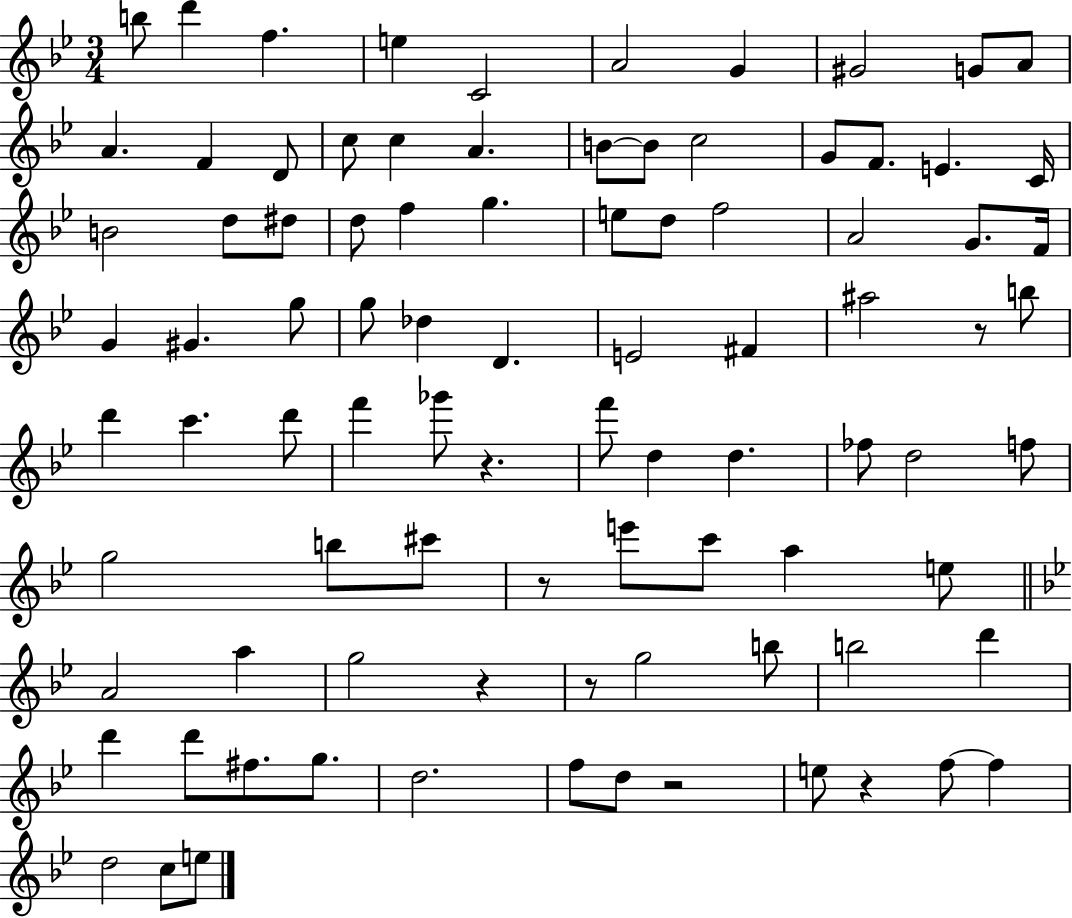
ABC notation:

X:1
T:
M:3/4
L:1/8
K:Bb
=b d'2 f3 | =e2 C4 | A4 G2 | ^G4 =G A |
A3 F2 D | c c2 A3 | =B- =B c4 | G F3/2 =E3 C/2 |
=B4 d ^d | d f2 g3 | =e d f4 | A4 G3/2 F/2 |
G2 ^G3 =g | g _d2 =D3 | =E4 ^F2 | ^a4 z =b |
d'2 c'3 d' | f'2 _g' z3 | f' d2 d3 | _f d4 =f |
g4 =b ^c' | z =e' c' a2 =e ||
K:Bb
A4 a2 | g4 z2 | z g4 =b | =b4 d'2 |
d'2 d' ^f3/2 g3/2 | d6 | f d z4 | =e z2 f- f2 |
d4 c =e |]